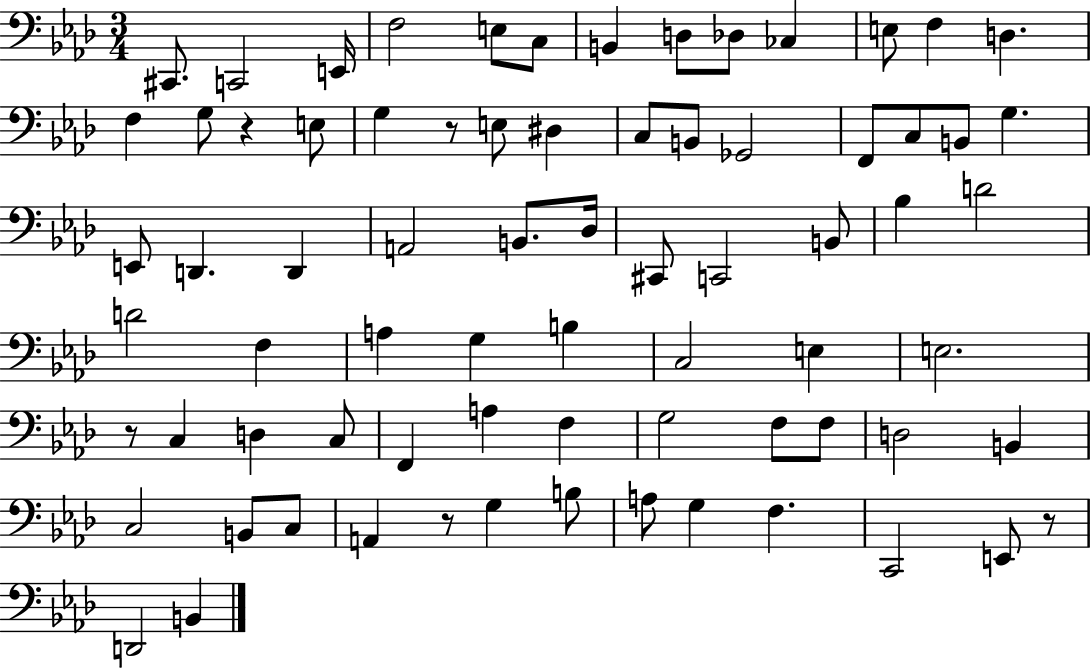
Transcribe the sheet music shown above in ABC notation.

X:1
T:
M:3/4
L:1/8
K:Ab clef=bass
^C,,3/2 =C,,4 =E,,/2 | F,4 =E, C, | =B,,2 =D, _D, _C,2 | =E, F,2 =D,3 |
F,2 G, z2 =E, | G,2 z =E, ^D,2 | C, =B,, _G,,4 | F,, C, =B,, G,3 |
=E,, =D,,3 =D,,2 | =A,,4 =B,,3/2 D,/2 | ^C,, =C,,4 =B,, | B,2 =D4 |
=D4 F,2 | =A,2 G,2 =B,2 | C,4 =E,2 | =E,6 |
z C,2 =D,2 C, | F,,2 =A,2 F,2 | G,4 F, F, | =D,4 =B,,2 |
C,4 =B,, C, | =A,,2 z G,2 =B, | =A, G,2 F,3 | C,,4 =E,, z |
=D,,4 =B,,2 |]